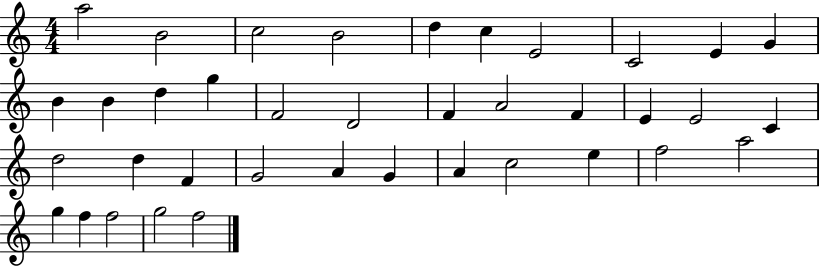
X:1
T:
M:4/4
L:1/8
K:C
a4 B4 | c4 B4 | d2 c2 E4 | C4 E2 G2 |
B2 B2 d2 g2 | F4 D4 | F2 A4 F2 | E2 E4 C2 |
d4 d2 F2 | G4 A2 G2 | A2 c4 e2 | f4 a4 |
g2 f2 f4 | g4 f4 |]